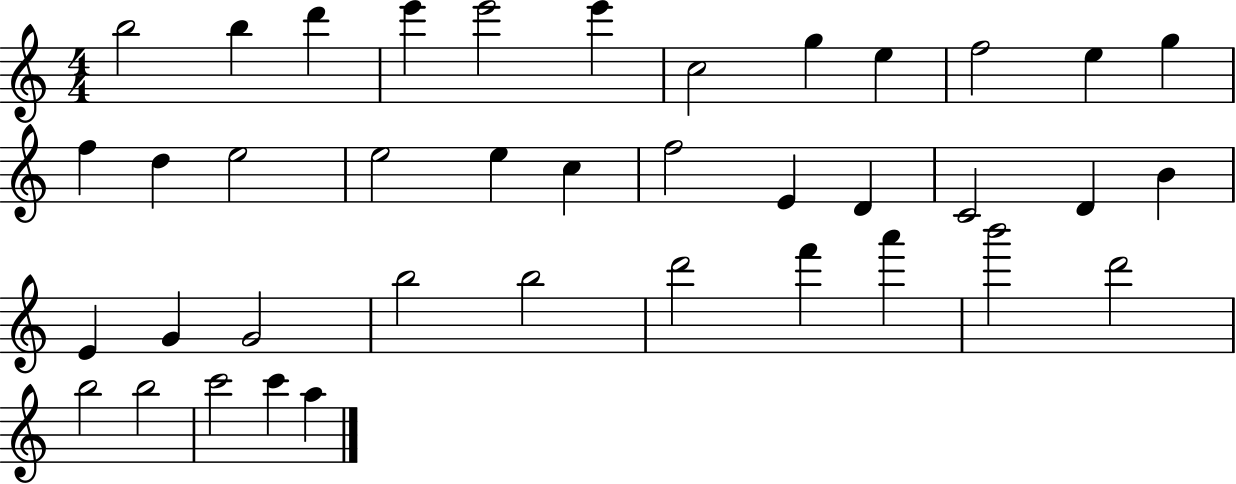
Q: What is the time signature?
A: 4/4